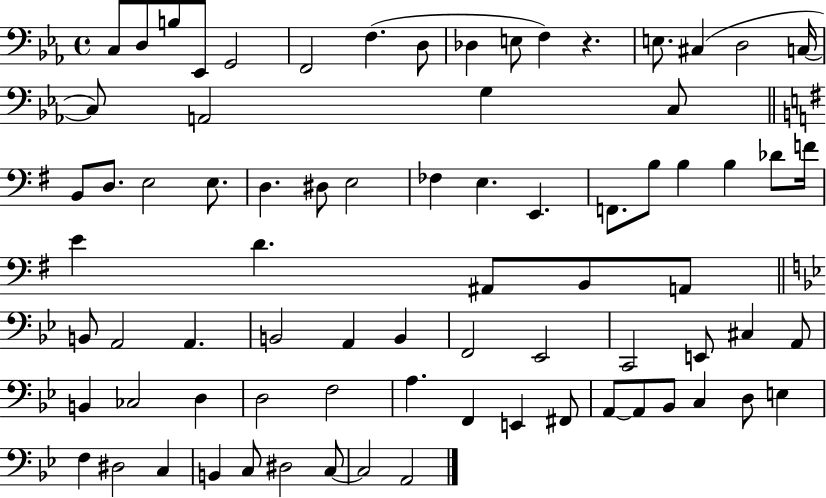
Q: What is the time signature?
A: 4/4